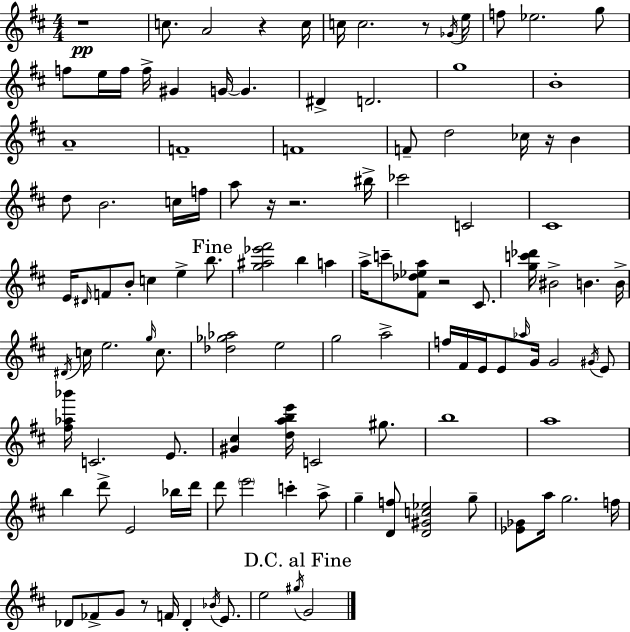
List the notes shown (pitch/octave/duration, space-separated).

R/w C5/e. A4/h R/q C5/s C5/s C5/h. R/e {Gb4/s} E5/s F5/e Eb5/h. G5/e F5/e E5/s F5/s F5/s G#4/q G4/s G4/q. D#4/q D4/h. G5/w B4/w A4/w F4/w F4/w F4/e D5/h Cb5/s R/s B4/q D5/e B4/h. C5/s F5/s A5/e R/s R/h. B#5/s Cb6/h C4/h C#4/w E4/s {D#4/s} F4/e B4/e C5/q E5/q B5/e. [G5,A#5,Eb6,F#6]/h B5/q A5/q A5/s C6/e [F#4,Db5,Eb5,A5]/e R/h C#4/e. [G5,C6,Db6]/s B#4/h B4/q. B4/s {D#4/s} C5/s E5/h. {G5/s} C5/e. [Db5,Gb5,Ab5]/h E5/h G5/h A5/h F5/s F#4/s E4/s E4/e {Ab5/s} G4/s G4/h {G#4/s} E4/e [F#5,Ab5,Bb6]/s C4/h. E4/e. [G#4,C#5]/q [D5,A5,B5,E6]/s C4/h G#5/e. B5/w A5/w B5/q D6/e E4/h Bb5/s D6/s D6/e E6/h C6/q A5/e G5/q [D4,F5]/e [D4,G#4,C5,Eb5]/h G5/e [Eb4,Gb4]/e A5/s G5/h. F5/s Db4/e Fb4/e G4/e R/e F4/s Db4/q {Bb4/s} E4/e. E5/h {G#5/s} G4/h